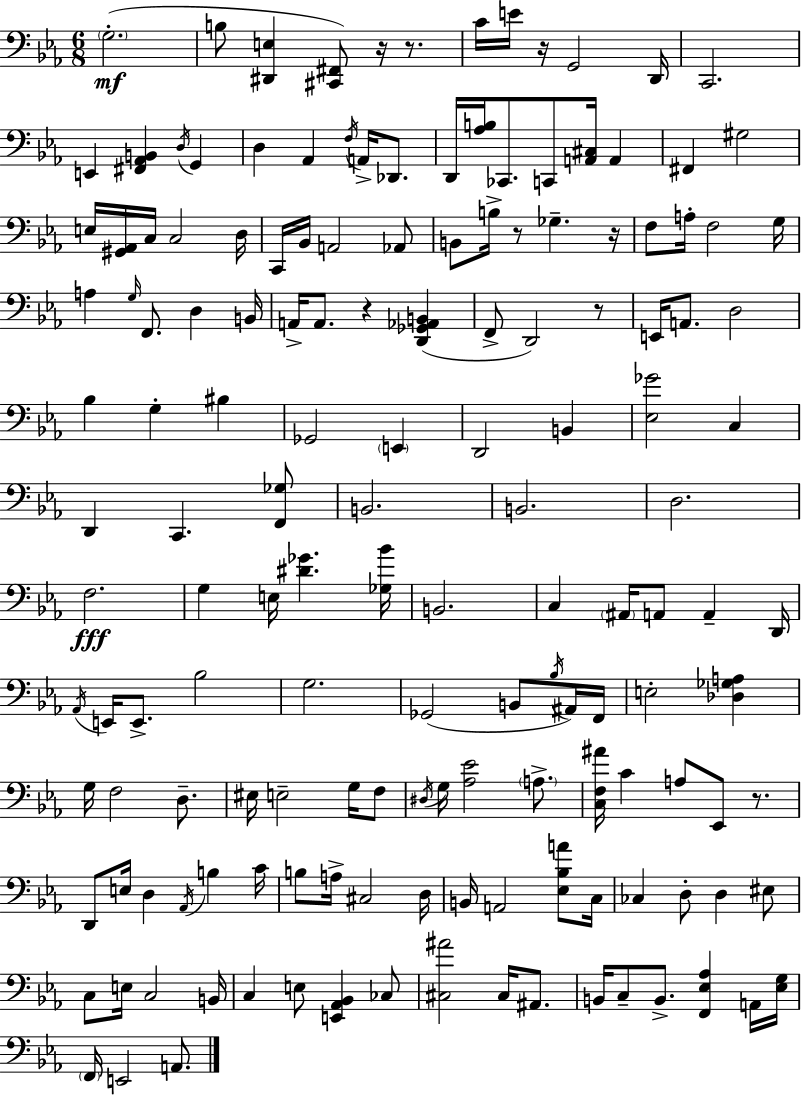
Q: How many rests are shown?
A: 8